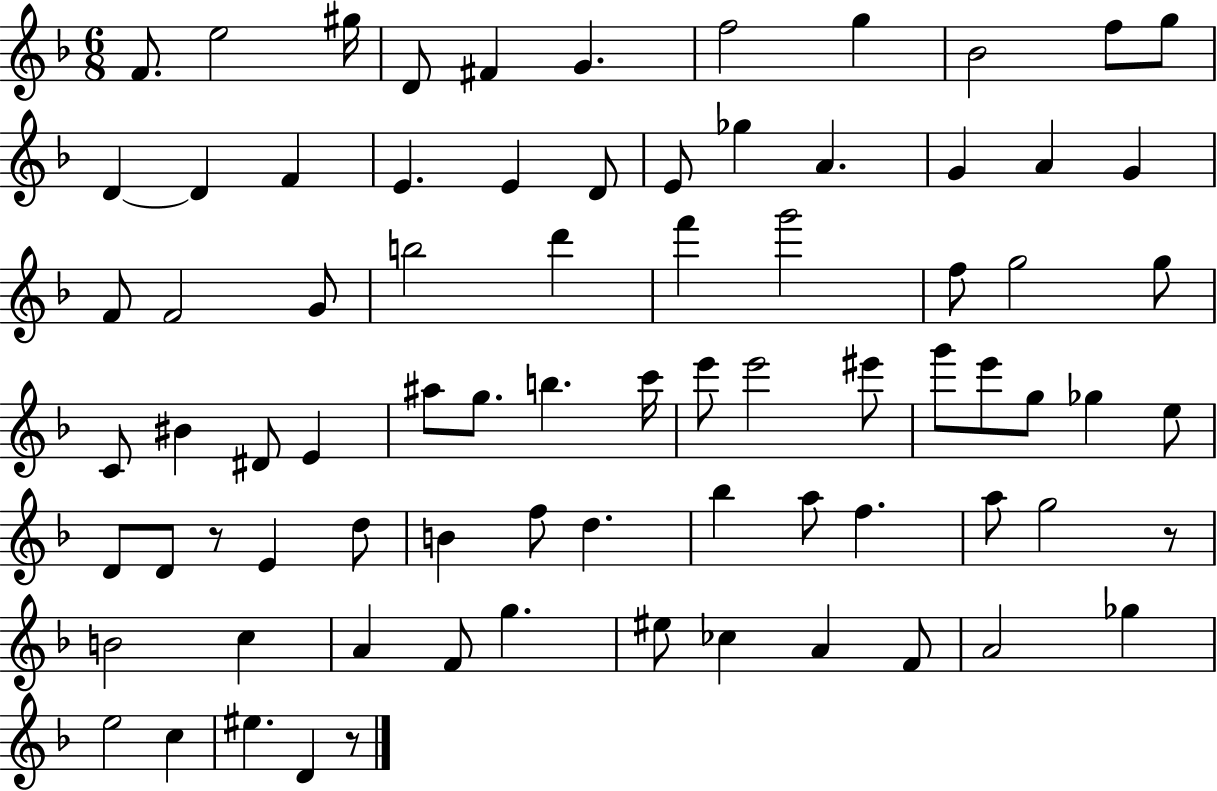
F4/e. E5/h G#5/s D4/e F#4/q G4/q. F5/h G5/q Bb4/h F5/e G5/e D4/q D4/q F4/q E4/q. E4/q D4/e E4/e Gb5/q A4/q. G4/q A4/q G4/q F4/e F4/h G4/e B5/h D6/q F6/q G6/h F5/e G5/h G5/e C4/e B#4/q D#4/e E4/q A#5/e G5/e. B5/q. C6/s E6/e E6/h E#6/e G6/e E6/e G5/e Gb5/q E5/e D4/e D4/e R/e E4/q D5/e B4/q F5/e D5/q. Bb5/q A5/e F5/q. A5/e G5/h R/e B4/h C5/q A4/q F4/e G5/q. E#5/e Cb5/q A4/q F4/e A4/h Gb5/q E5/h C5/q E#5/q. D4/q R/e